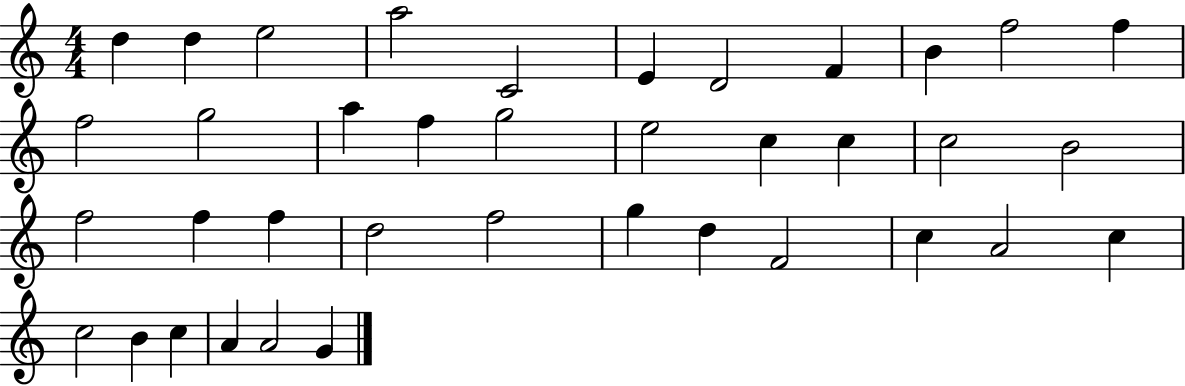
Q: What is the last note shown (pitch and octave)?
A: G4